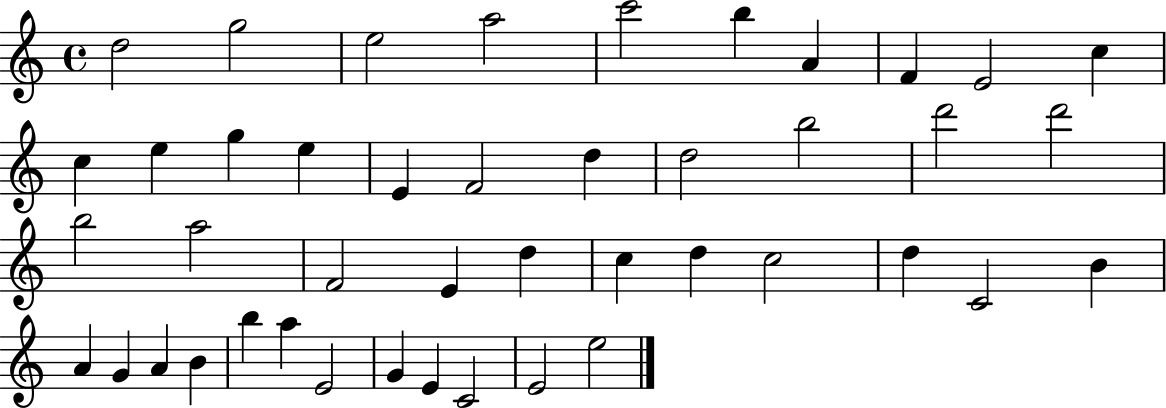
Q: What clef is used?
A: treble